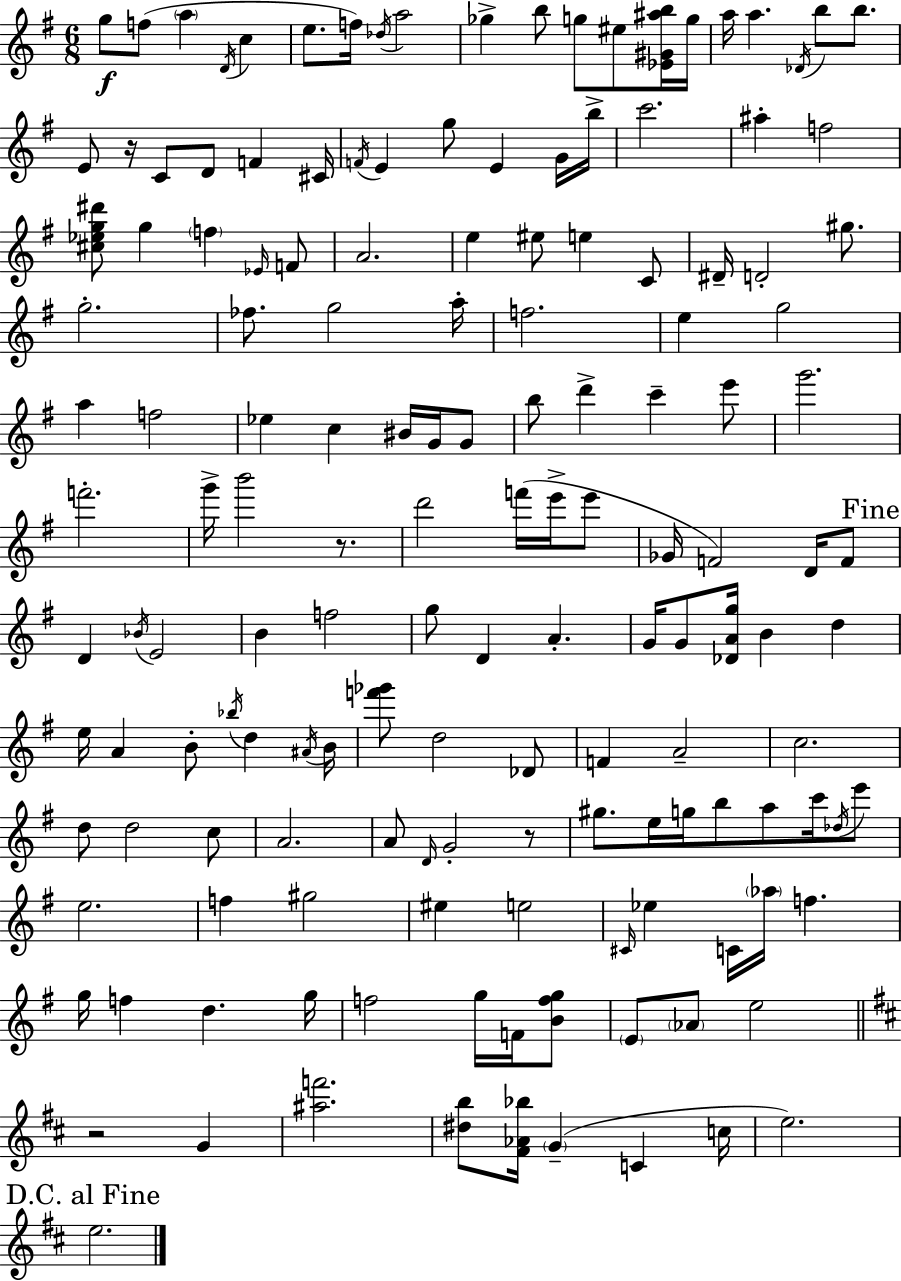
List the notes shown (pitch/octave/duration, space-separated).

G5/e F5/e A5/q {D4/s} C5/q E5/e. F5/s {Db5/s} A5/h Gb5/q B5/e G5/e E#5/e [Eb4,G#4,A#5,B5]/s G5/s A5/s A5/q. {Db4/s} B5/e B5/e. E4/e R/s C4/e D4/e F4/q C#4/s {F4/s} E4/q G5/e E4/q G4/s B5/s C6/h. A#5/q F5/h [C#5,Eb5,G5,D#6]/e G5/q F5/q {Eb4/s} F4/e A4/h. E5/q E#5/e E5/q C4/e D#4/s D4/h G#5/e. G5/h. Fb5/e. G5/h A5/s F5/h. E5/q G5/h A5/q F5/h Eb5/q C5/q B#4/s G4/s G4/e B5/e D6/q C6/q E6/e G6/h. F6/h. G6/s B6/h R/e. D6/h F6/s E6/s E6/e Gb4/s F4/h D4/s F4/e D4/q {Bb4/s} E4/h B4/q F5/h G5/e D4/q A4/q. G4/s G4/e [Db4,A4,G5]/s B4/q D5/q E5/s A4/q B4/e {Bb5/s} D5/q {A#4/s} B4/s [F6,Gb6]/e D5/h Db4/e F4/q A4/h C5/h. D5/e D5/h C5/e A4/h. A4/e {D4/s} G4/h R/e G#5/e. E5/s G5/s B5/e A5/e C6/s {Db5/s} E6/e E5/h. F5/q G#5/h E#5/q E5/h {C#4/s} Eb5/q C4/s Ab5/s F5/q. G5/s F5/q D5/q. G5/s F5/h G5/s F4/s [B4,F5,G5]/e E4/e Ab4/e E5/h R/h G4/q [A#5,F6]/h. [D#5,B5]/e [F#4,Ab4,Bb5]/s G4/q C4/q C5/s E5/h. E5/h.